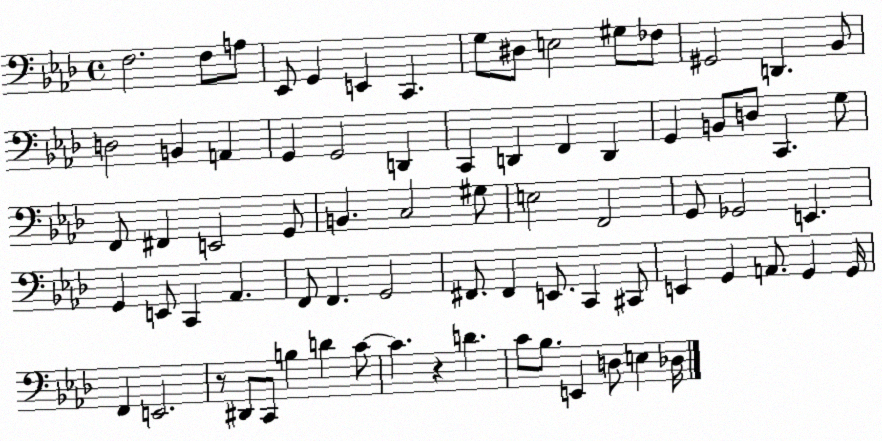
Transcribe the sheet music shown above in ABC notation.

X:1
T:
M:C
L:1/8
K:Ab clef=bass
F,6 F, =A, | E,, G,,2 =E,,2 C,,3 | G, ^D, =E,4 ^G, _F, | ^G,,4 =D,,3 B,, |
=D,4 =B,,2 =A,,2 | G,,2 G,,4 =D,,2 | C,,2 =D,,2 F,,2 =D,,2 | G,,2 =B,, =D, C,,3 G, |
F,, ^F,,2 =E,,4 G,, | =B,,3 C,4 ^G, | =E,4 F,,4 | G,, _G,,4 =E,,3 |
G,,2 =E,, C,,2 A,,3 | F,, F,,3 G,,4 | ^F,,3/2 ^F,,2 =E,,3/2 C,,2 ^C,, | =E,,2 G,,2 =A,,3/2 G,,2 G,,/2 |
F,,2 =E,,6 | z ^D,, C,, =B,2 =D2 C- | C3 z2 =D3 | C B,3/2 =E,,2 =D, =E,2 _D,/2 |]